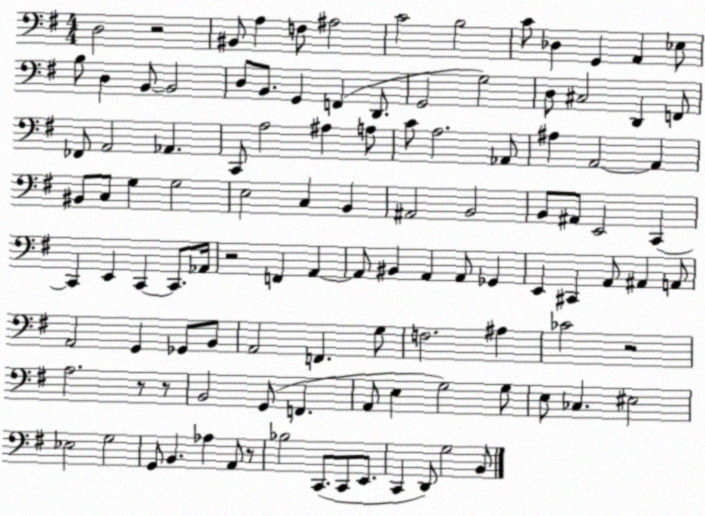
X:1
T:
M:4/4
L:1/8
K:G clef=bass
D,4 z4 | ^B,, A,2 =F, ^A,4 | C4 B,4 | C _D,2 G,,2 A,,2 _E, |
B, D,2 B,,- B,,4 | D, B,,3/2 G,,2 (=F,,2 D,,3/2 | G,,4 G,4) | D, ^C,4 D,,2 =F,, |
_F,, A,,4 _A,,3 | C,, A,4 ^A,2 =A, | C A,6 _A,, | ^A,2 =A,,4- =A,,2 |
^B,, C, G,2 G,4 | E,4 C,2 B,,2 | ^A,,4 B,,4 | B,, ^A,, E,,4 C,,2- |
C,,2 E,,2 C,,2- C,,3/2 _A,,/2 | z4 =F,,2 A,,2- | A,, ^B,,2 A,,2 A,, _G,,2 | E,,2 ^C,,2 A,, ^A,,2 =A,, |
A,,4 G,,2 _G,, B,, | A,,4 =F,,3 G, | =F,6 ^A,2 | _C4 z4 |
A,6 z z | B,,4 (G,, =F,,3 | A,, E,2 G,4) G, | E, _C,3 ^E,4 |
_E,4 G,4 | G,, B,,3 _A,2 =A,, z | _B,4 (C,,3/2 C,, E,,3/2 | C,,2 D,,) G,4 B,, |]